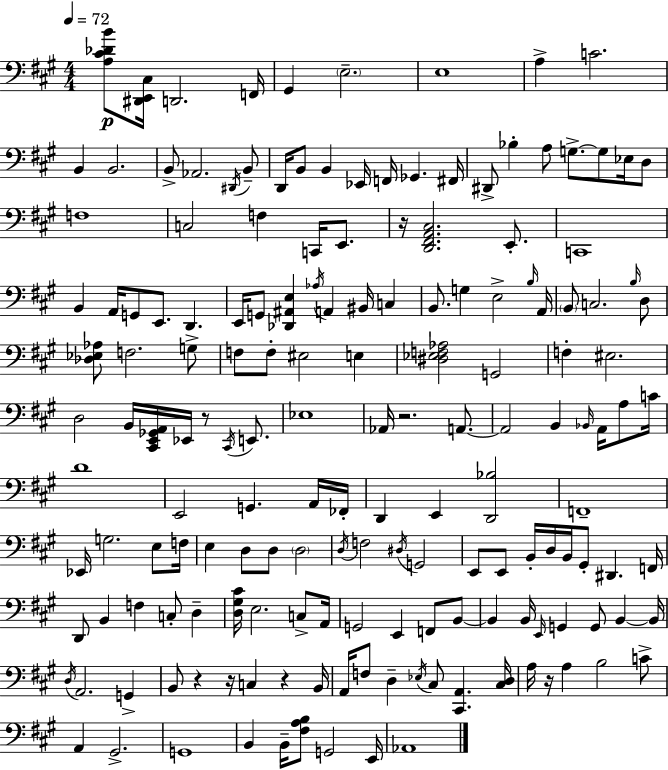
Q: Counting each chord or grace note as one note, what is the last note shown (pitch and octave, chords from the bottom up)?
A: Ab2